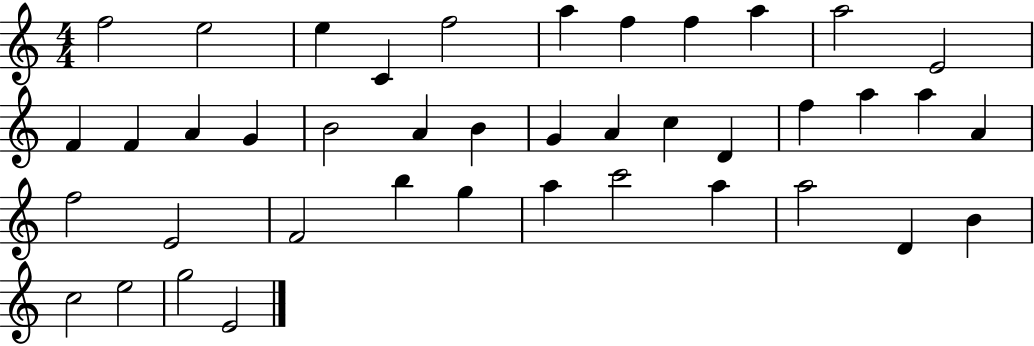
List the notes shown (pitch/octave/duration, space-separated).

F5/h E5/h E5/q C4/q F5/h A5/q F5/q F5/q A5/q A5/h E4/h F4/q F4/q A4/q G4/q B4/h A4/q B4/q G4/q A4/q C5/q D4/q F5/q A5/q A5/q A4/q F5/h E4/h F4/h B5/q G5/q A5/q C6/h A5/q A5/h D4/q B4/q C5/h E5/h G5/h E4/h